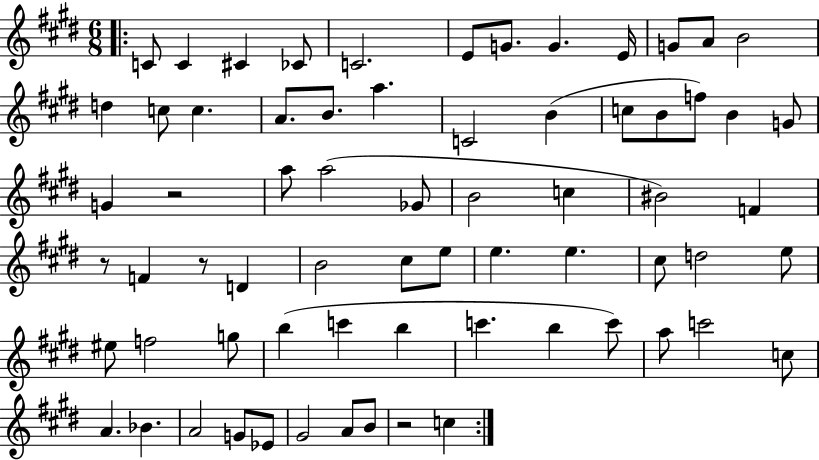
X:1
T:
M:6/8
L:1/8
K:E
|: =C =C2 ^C2 _C | =C6 | E =G3/2 =G3 E/2 | =G A B4 |
=d2 =c =c3 | A3/2 B3/2 a3 | =C4 (B2 | =c B =f) B2 =G |
=G2 z4 | a (a4 _G | B4 =c2 | ^B4) =F2 |
z =F2 z =D2 | B4 c e | e3 e3 | c =d4 e |
^e =f4 =g | (b2 =c'2 b2 | =c'3 b2 =c') | a =c'4 =c |
A3 _B3 | A4 =G _E | G4 A B | z4 =c2 :|